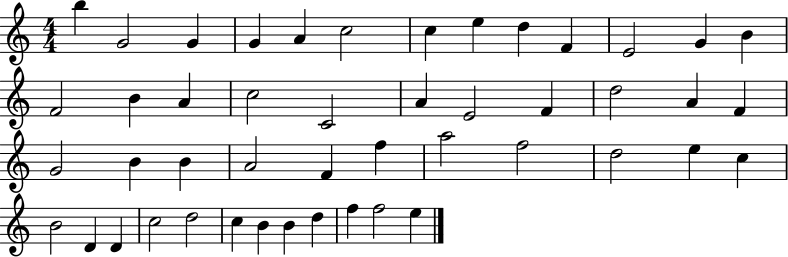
B5/q G4/h G4/q G4/q A4/q C5/h C5/q E5/q D5/q F4/q E4/h G4/q B4/q F4/h B4/q A4/q C5/h C4/h A4/q E4/h F4/q D5/h A4/q F4/q G4/h B4/q B4/q A4/h F4/q F5/q A5/h F5/h D5/h E5/q C5/q B4/h D4/q D4/q C5/h D5/h C5/q B4/q B4/q D5/q F5/q F5/h E5/q